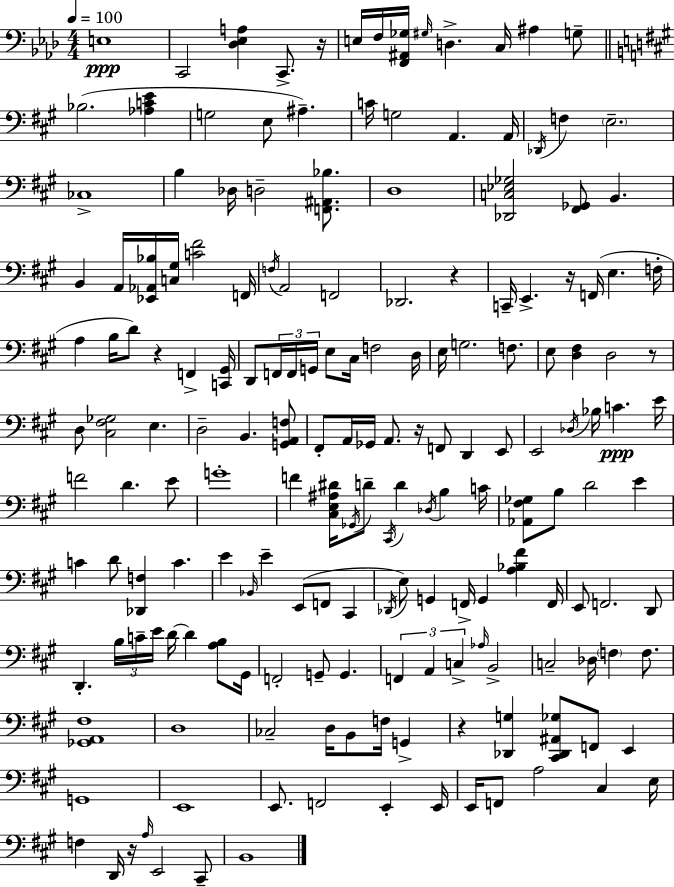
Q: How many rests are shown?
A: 8